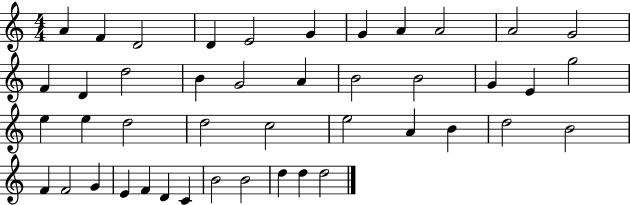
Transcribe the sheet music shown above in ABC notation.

X:1
T:
M:4/4
L:1/8
K:C
A2 F2 D4 | D2 E4 G2 | G2 A2 A4 | A4 G4 |
F2 D2 d4 | B2 G4 A2 | B4 B4 | G2 E2 g4 |
e2 e2 d4 | d4 c4 | e4 A2 B2 | d4 B4 |
F2 F4 G2 | E2 F2 D2 C2 | B4 B4 | d2 d2 d4 |]